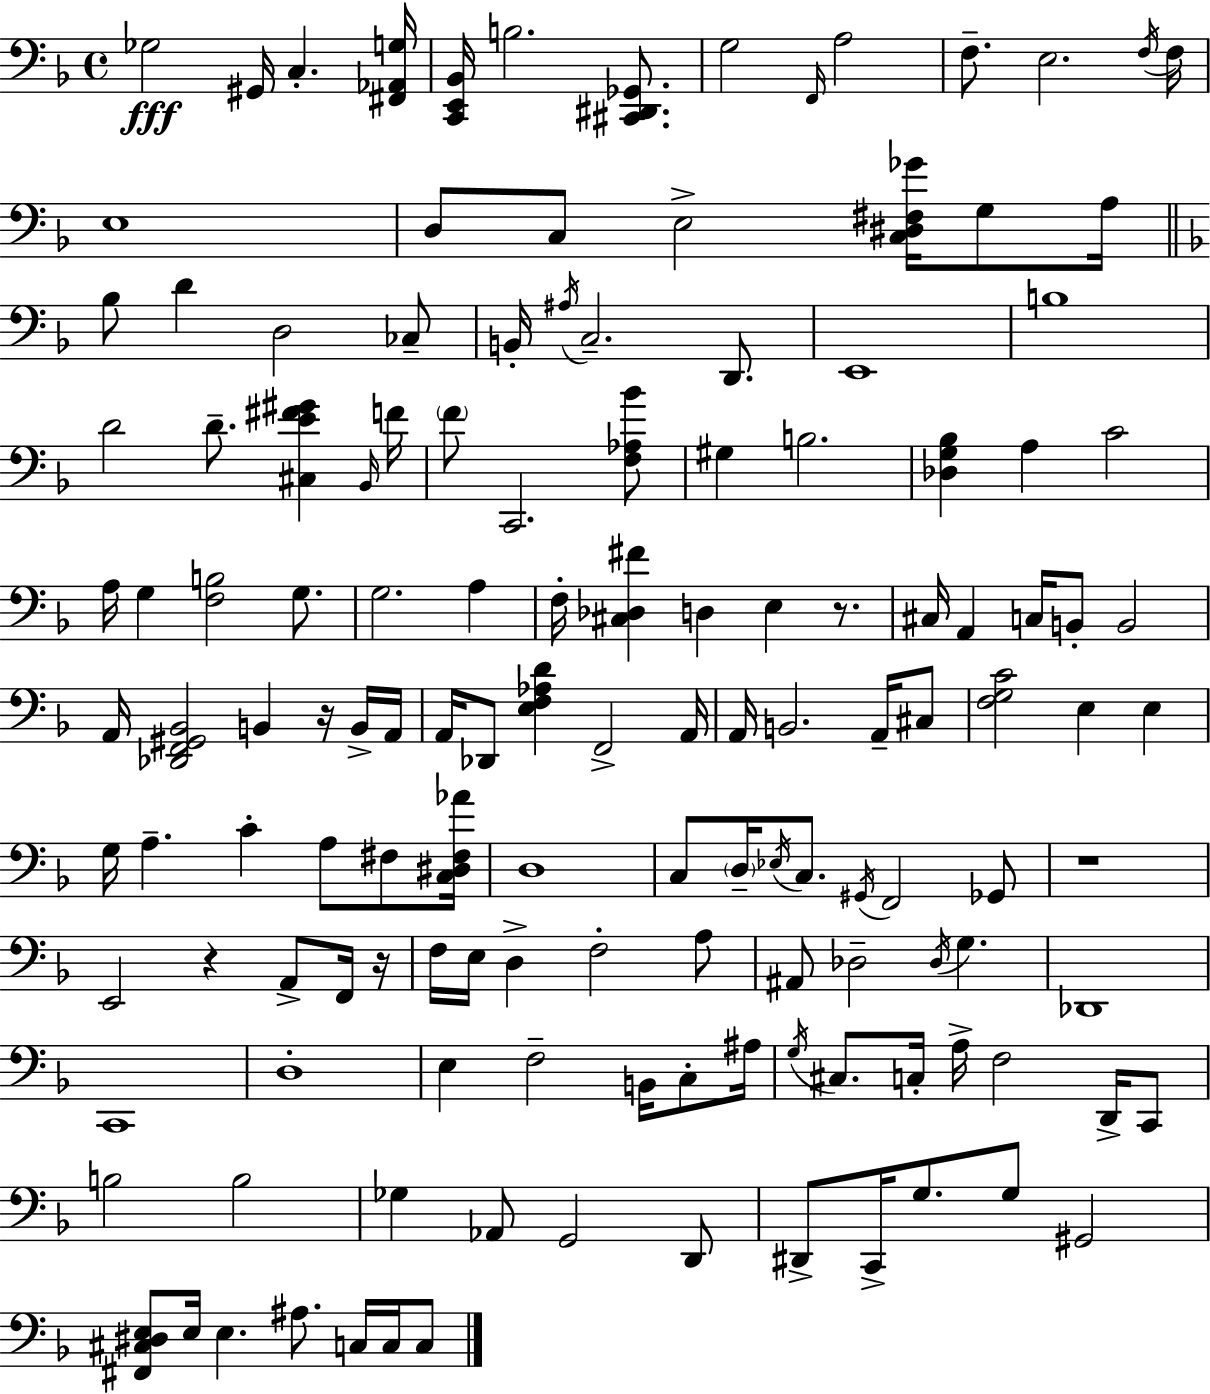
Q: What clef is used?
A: bass